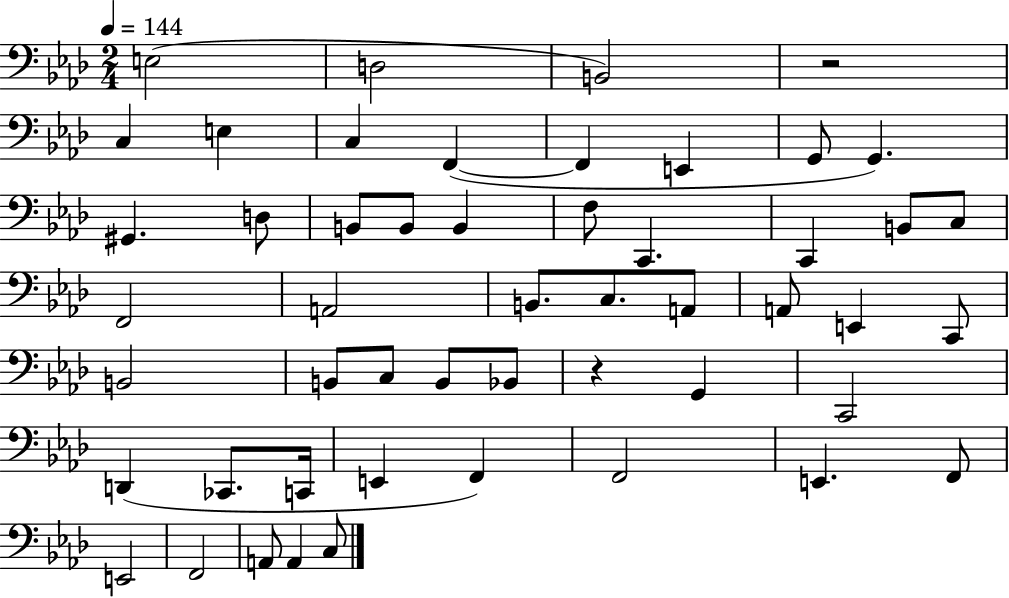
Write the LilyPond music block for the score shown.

{
  \clef bass
  \numericTimeSignature
  \time 2/4
  \key aes \major
  \tempo 4 = 144
  e2( | d2 | b,2) | r2 | \break c4 e4 | c4 f,4~( | f,4 e,4 | g,8 g,4.) | \break gis,4. d8 | b,8 b,8 b,4 | f8 c,4. | c,4 b,8 c8 | \break f,2 | a,2 | b,8. c8. a,8 | a,8 e,4 c,8 | \break b,2 | b,8 c8 b,8 bes,8 | r4 g,4 | c,2 | \break d,4( ces,8. c,16 | e,4 f,4) | f,2 | e,4. f,8 | \break e,2 | f,2 | a,8 a,4 c8 | \bar "|."
}